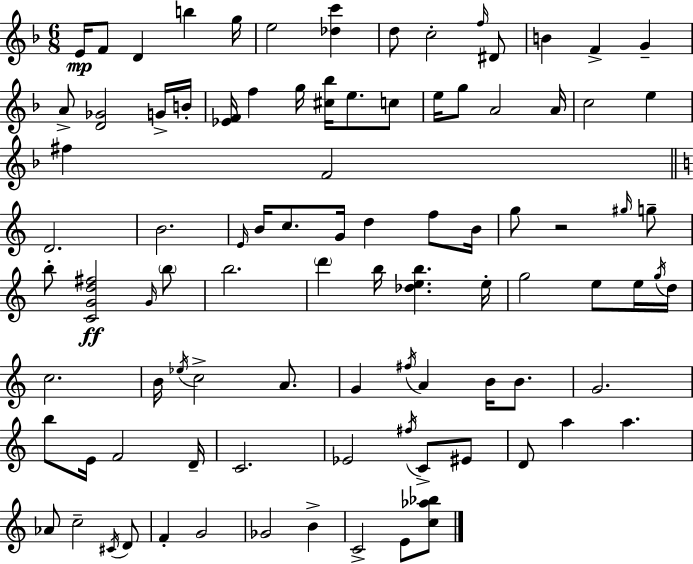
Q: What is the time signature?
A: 6/8